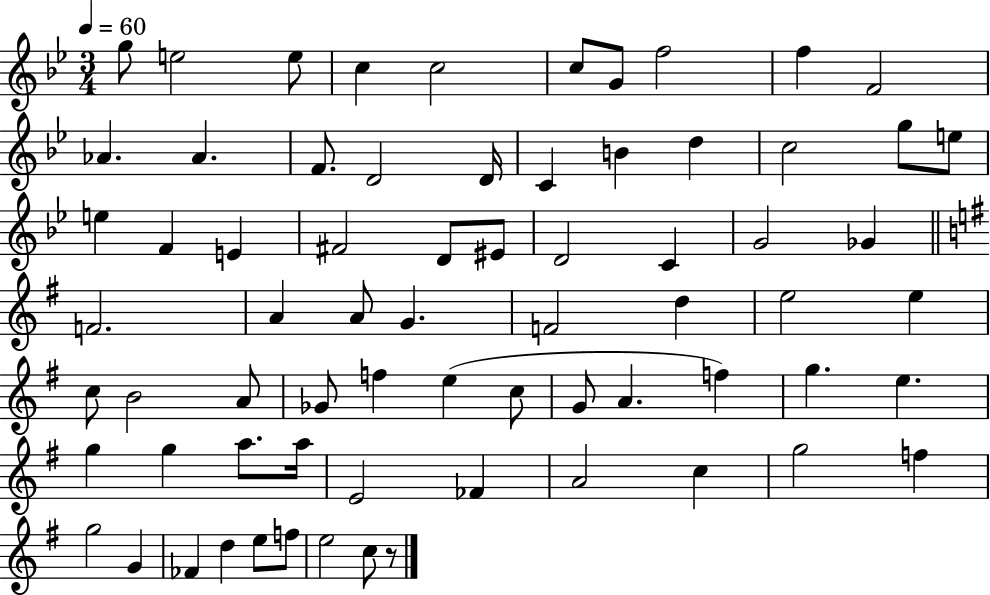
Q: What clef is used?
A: treble